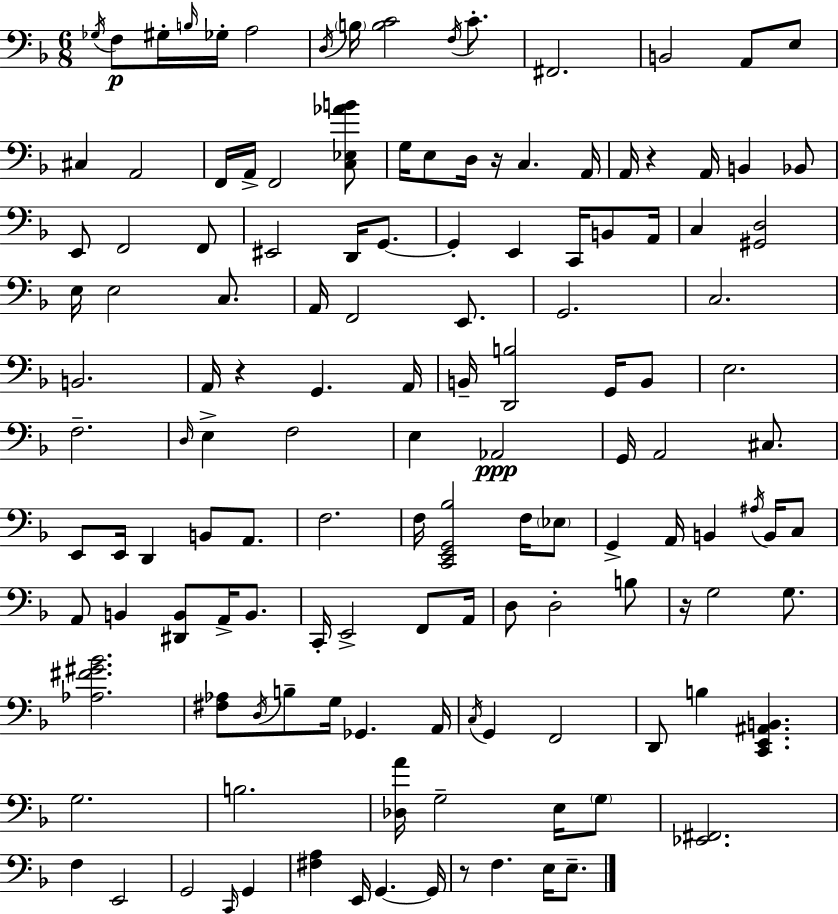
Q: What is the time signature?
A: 6/8